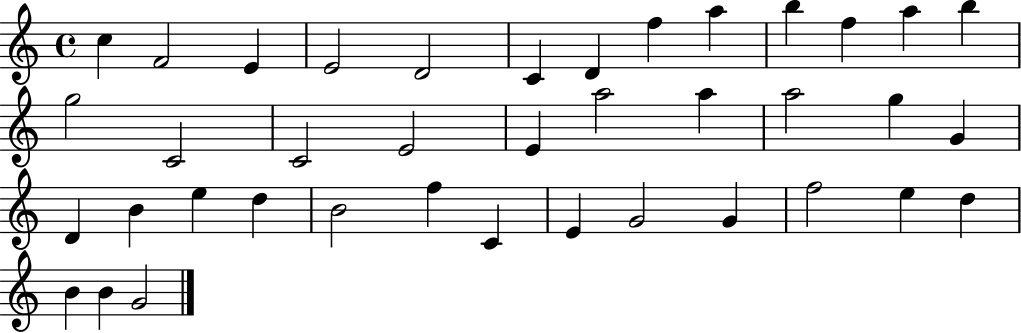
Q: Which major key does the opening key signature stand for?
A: C major